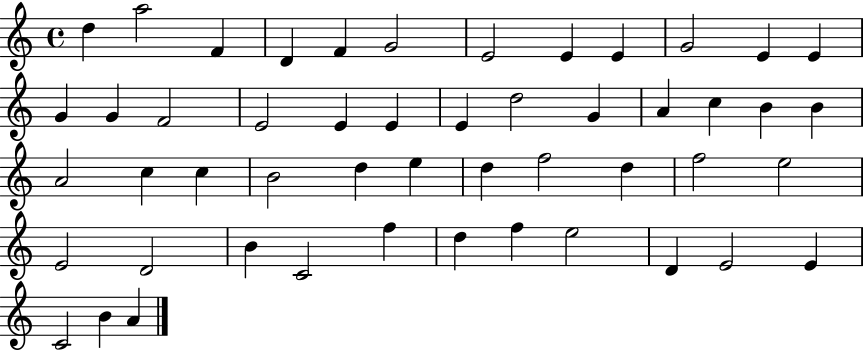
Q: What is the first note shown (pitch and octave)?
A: D5